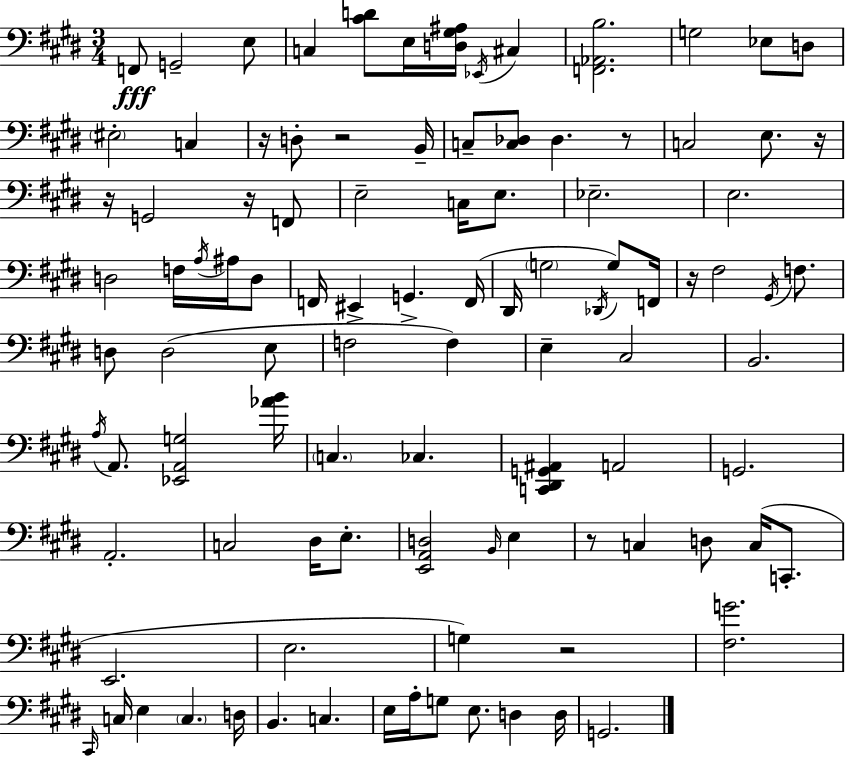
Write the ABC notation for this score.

X:1
T:
M:3/4
L:1/8
K:E clef=bass
!fff!=F,, !tenuto!=G,,4 E, | =C,2 [^C=D] E,/2 [=D,G,^A,]/2 {/_E,,/2} ^C,2 | [=F,,_A,,B,]6 | =G,4 _E, =D, |
.^E,4 =C,2 | z/2 .=D, z4 !tenuto!B,,/2 | !tenuto!=C, [=C,_D,] _D,3 z | =C,4 E,3/2 z/2 |
z/2 =G,,4 z/2 =F,, | !tenuto!E,4 =C,/2 E,3/2 | !tenuto!_E,6 | E,6 |
=D,4 =F,/2 {/A,/2} ^A,/2 =D, | =F,,/2 !accent!^E,,2 !accent!=G,,3 (=F,,/2 | D,,/2 =G,4 {/_D,,/2} =G,) =F,,/2 | z/2 F,4 {/G,,/2} =F,3/2 |
=D, (=D,4 E, | =F,4 =F,2) | !tenuto!E,2 C,4 | B,,6 |
{/A,/2} A,,3/2 [_E,,A,,=G,]4 [_AB]/2 | =C,3 _C,3 | [=C,,D,,=G,,^A,,]2 =A,,4 | =G,,6 |
.A,,6 | =C,4 D,/2 .E,3/2 | [E,,A,,=D,]4 {B,,/2} E,2 | z =C,2 =D, (=C,/2 .=C,,3/2 |
E,,6 | E,6 | =G,2) z4 | [F,=G]6 |
{C,,/2} =C,/2 E,2 =C,3 =D,/2 | B,,3 =C,3 | E,/2 .A,/2 =G, E,3/2 =D,2 =D,/2 | =G,,6 |]